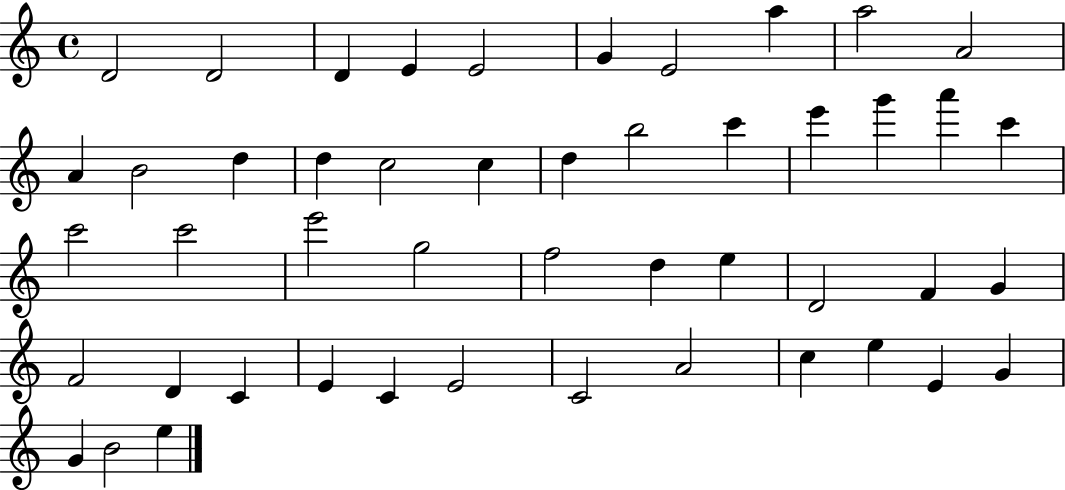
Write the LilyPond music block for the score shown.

{
  \clef treble
  \time 4/4
  \defaultTimeSignature
  \key c \major
  d'2 d'2 | d'4 e'4 e'2 | g'4 e'2 a''4 | a''2 a'2 | \break a'4 b'2 d''4 | d''4 c''2 c''4 | d''4 b''2 c'''4 | e'''4 g'''4 a'''4 c'''4 | \break c'''2 c'''2 | e'''2 g''2 | f''2 d''4 e''4 | d'2 f'4 g'4 | \break f'2 d'4 c'4 | e'4 c'4 e'2 | c'2 a'2 | c''4 e''4 e'4 g'4 | \break g'4 b'2 e''4 | \bar "|."
}